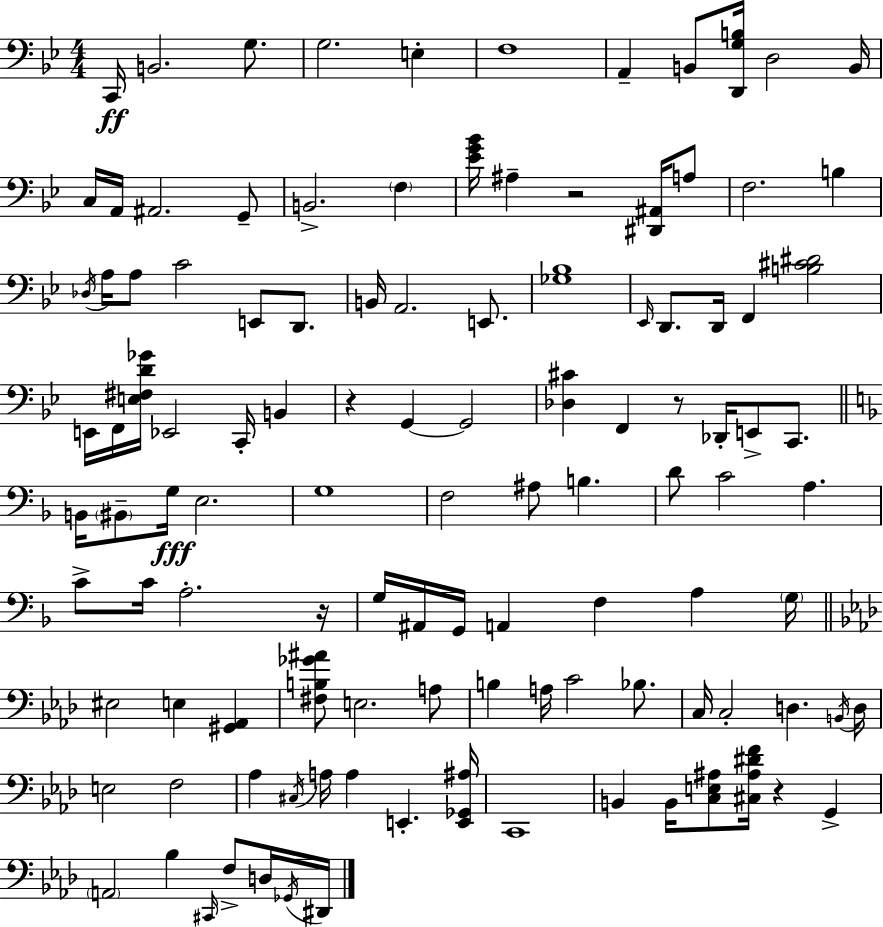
X:1
T:
M:4/4
L:1/8
K:Bb clef=bass
!ff!C,,/2 =B,,6 G,3/2 | G,6 .=E,2 | F,8 | !tenuto!A,,2 =B,, [D,,G,=B,]/2 D,4 =B,,/2 |
C,/2 A,,/2 ^A,,6 !tenuto!G,, | !accent!=B,,6 F,2 | [EGB]/2 !tenuto!^A,2 z4 [^D,,^A,,]/2 =A, | F,6 =B,2 |
{/_D,/2} A,/2 A, C4 =E,, =D,,3/2 | =B,,/2 A,,6 =E,,3/2 | [_G,B,]8 | {E,,/2} D,,3/2 D,,/2 F,,2 [=B,^C^D]4 |
=E,,/2 F,,/2 [=E,^F,D_G]/2 _E,,4 .C,,/2 =B,,2 | z2 G,,2- G,,4 | [_D,^C]2 F,,2 z ._D,,/2 !accent!=E,, =C,,3/2 ||
K:Dm clef=bass
=B,,/2 !tenuto!^B,, !fff!G,/2 E,6 | G,8 | F,4 ^A, =B,3 | D C4 A,3 |
!accent!C C/2 .A,6 z/2 | G,/2 ^A,,/2 G,,/2 =A,,2 F,2 =A,2 G,/2 ||
K:Ab clef=bass
^E,4 =E,2 [^G,,A,,]2 | [^F,=B,_G^A] =E,6 =A, | =B,2 =A,/2 C4 _B,3/2 | C,/2 .C,4 =D,3 {/=B,,/2} =D,/2 |
=E,4 F,4 | A,2 {/^C,/2} =A,/2 =A,2 .=E,,3 [=E,,_G,,^A,]/2 | C,,8 | =B,,2 =B,,/2 [C,=E,^A,] [^C,^A,^DF]/2 z2 !accent!G,,2 |
=A,,4 B,2 {^C,,/2} !accent!F, =D,/2 {/_G,,/2} ^D,,/2 |]